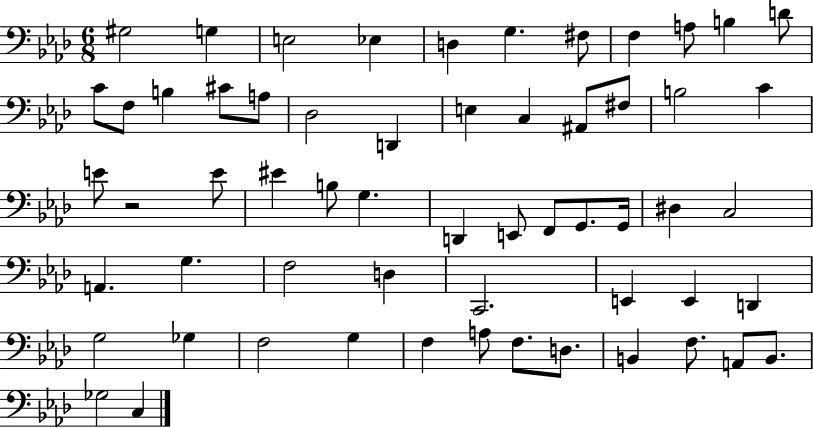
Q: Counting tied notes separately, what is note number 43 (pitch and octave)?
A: E2